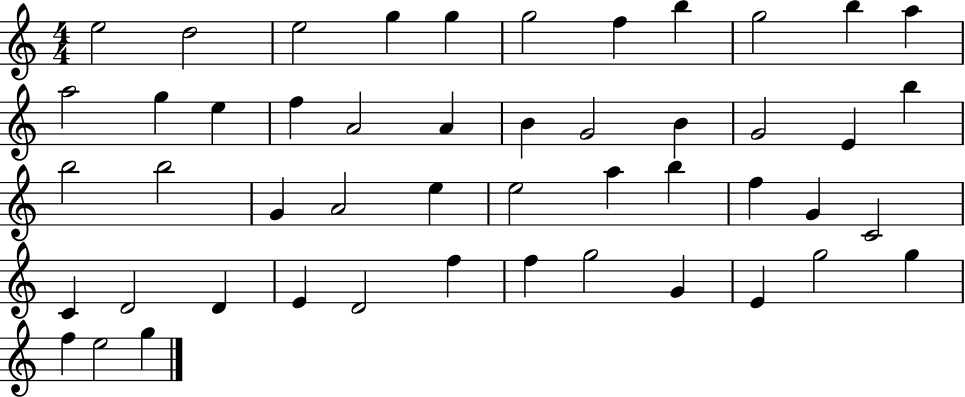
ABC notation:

X:1
T:
M:4/4
L:1/8
K:C
e4 d4 | e4 g2 g2 | g4 f2 b2 | g4 b2 a2 |
a4 g2 e2 | f2 A4 A2 | B2 G4 B2 | G4 E2 b2 |
b4 b4 | G2 A4 e2 | e4 a2 b2 | f2 G2 C4 |
C2 D4 D2 | E2 D4 f2 | f2 g4 G2 | E2 g4 g2 |
f2 e4 g2 |]